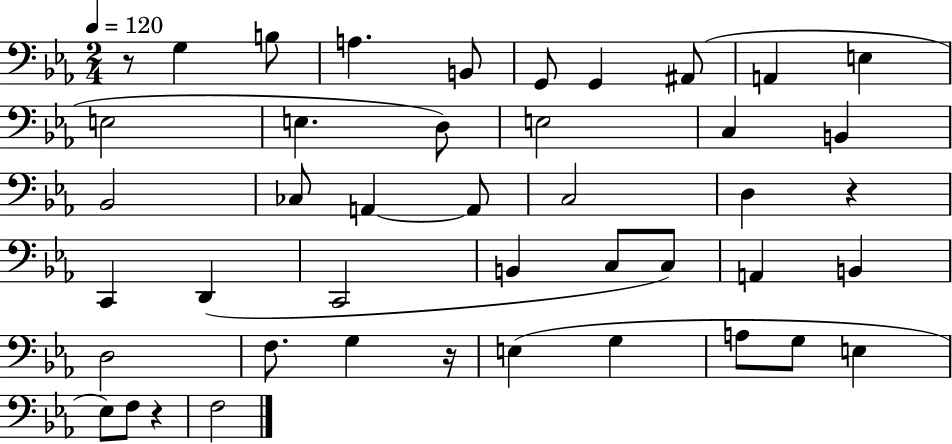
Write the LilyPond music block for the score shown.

{
  \clef bass
  \numericTimeSignature
  \time 2/4
  \key ees \major
  \tempo 4 = 120
  r8 g4 b8 | a4. b,8 | g,8 g,4 ais,8( | a,4 e4 | \break e2 | e4. d8) | e2 | c4 b,4 | \break bes,2 | ces8 a,4~ a,8 | c2 | d4 r4 | \break c,4 d,4( | c,2 | b,4 c8 c8) | a,4 b,4 | \break d2 | f8. g4 r16 | e4( g4 | a8 g8 e4 | \break ees8) f8 r4 | f2 | \bar "|."
}